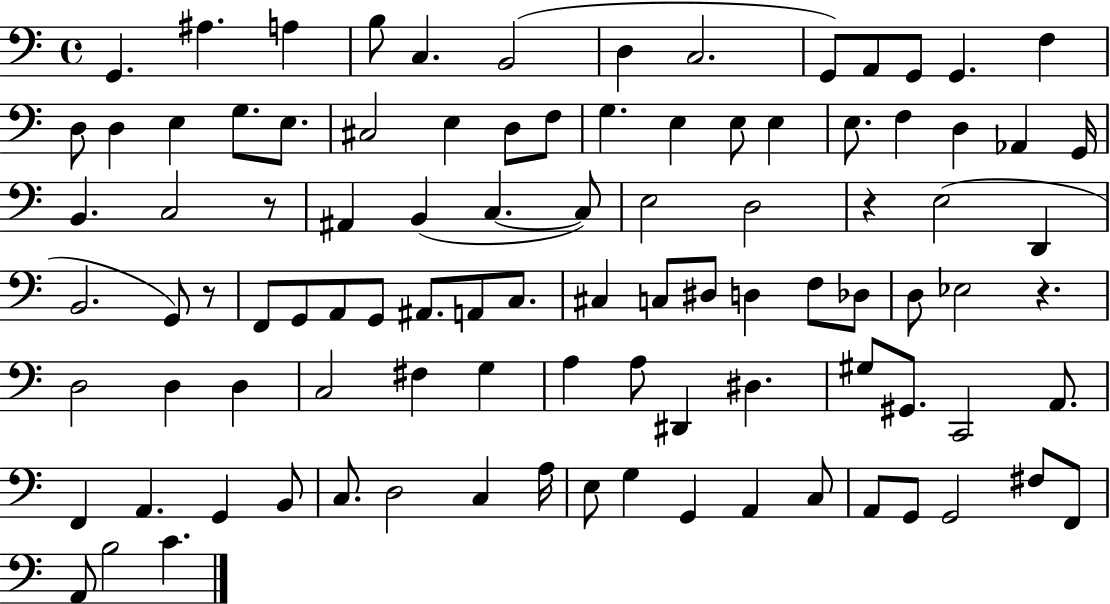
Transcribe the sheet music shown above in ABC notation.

X:1
T:
M:C
L:1/8
K:C clef=bass
G,,3 ^A,3 =A,2 | B, C,3 (B,,4 | D,2 C,6 | G,,) A,, G,, G,,3 F,2 |
D, D,2 E,2 G,3/2 E,3/2 | ^C,4 E,2 D, F, | G,3 E,2 E, E,2 | E,3/2 F,2 D,2 _A,,2 G,,/2 |
B,,3 C,4 z | ^A,,2 (B,,2 C,3- C,) | E,4 D,4 | z2 (E,4 D,,2 |
B,,6 G,,) z | F,, G,, A,, G,, ^A,,3/2 =A,, C,3/2 | ^C,2 =C, ^D, =D,2 F, _D, | D, _E,4 z3 |
D,4 D,2 D,2 | C,4 ^F,2 G,2 | A,2 A, ^D,,2 ^D,3 | ^G, ^G,,3/2 C,,4 A,,3/2 |
F,,2 A,,3 G,,2 B,, | C,3/2 D,4 C,2 A,/2 | E, G,2 G,,2 A,,2 C, | A,, G,, G,,4 ^F, =F,, |
A,, B,4 C3 |]